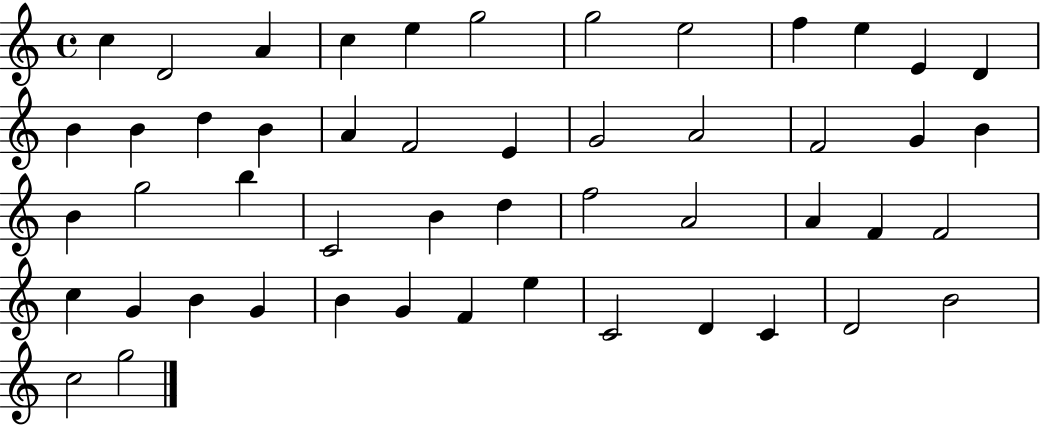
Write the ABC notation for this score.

X:1
T:
M:C
L:1/8
K:C
c2 D4 A2 | c2 e2 g4 | g4 e4 | f2 e2 E2 D2 |
B2 B2 d2 B2 | A2 F4 E2 | G4 A4 | F4 G2 B2 |
B2 g4 b2 | C4 B2 d2 | f4 A4 | A2 F2 F4 |
c2 G2 B2 G2 | B2 G2 F2 e2 | C4 D2 C2 | D4 B4 |
c4 g4 |]